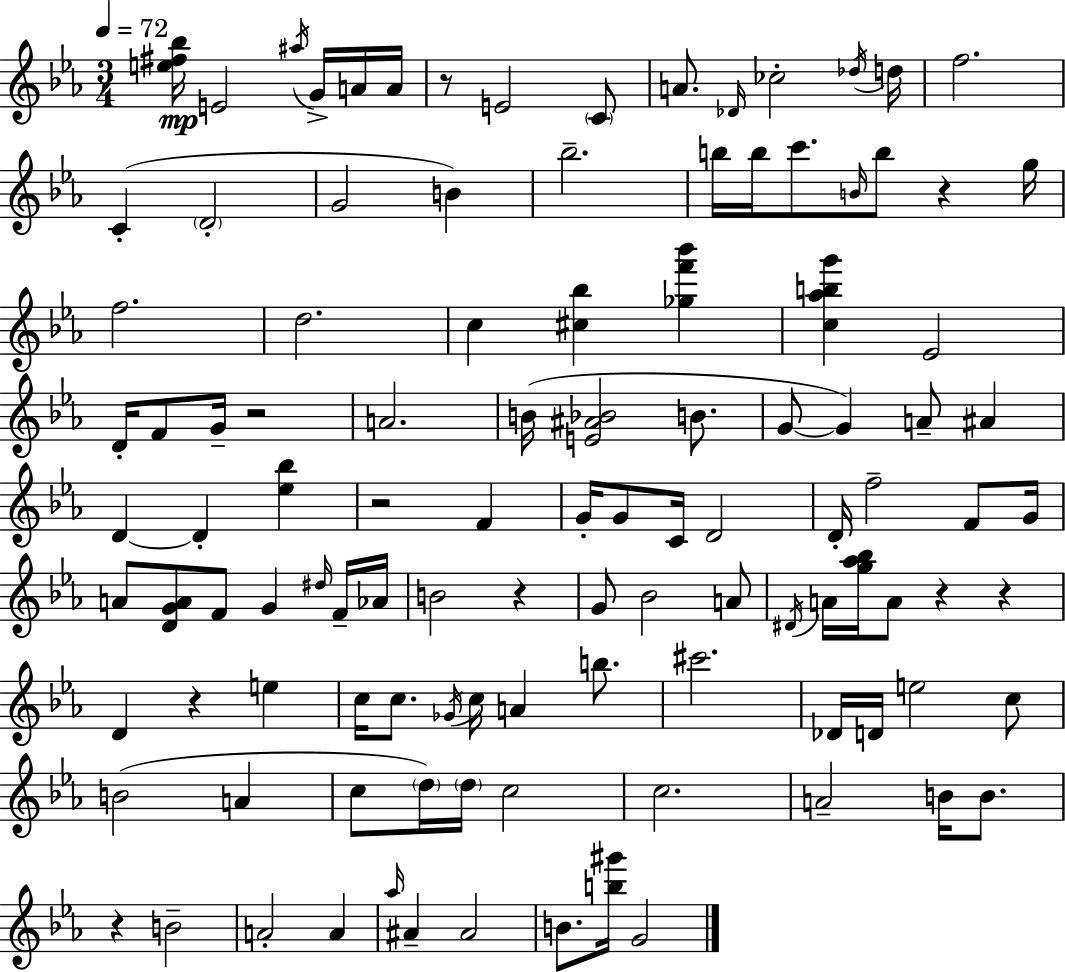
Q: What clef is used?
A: treble